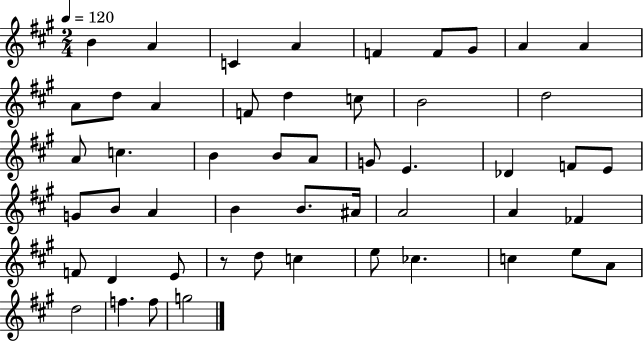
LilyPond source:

{
  \clef treble
  \numericTimeSignature
  \time 2/4
  \key a \major
  \tempo 4 = 120
  b'4 a'4 | c'4 a'4 | f'4 f'8 gis'8 | a'4 a'4 | \break a'8 d''8 a'4 | f'8 d''4 c''8 | b'2 | d''2 | \break a'8 c''4. | b'4 b'8 a'8 | g'8 e'4. | des'4 f'8 e'8 | \break g'8 b'8 a'4 | b'4 b'8. ais'16 | a'2 | a'4 fes'4 | \break f'8 d'4 e'8 | r8 d''8 c''4 | e''8 ces''4. | c''4 e''8 a'8 | \break d''2 | f''4. f''8 | g''2 | \bar "|."
}